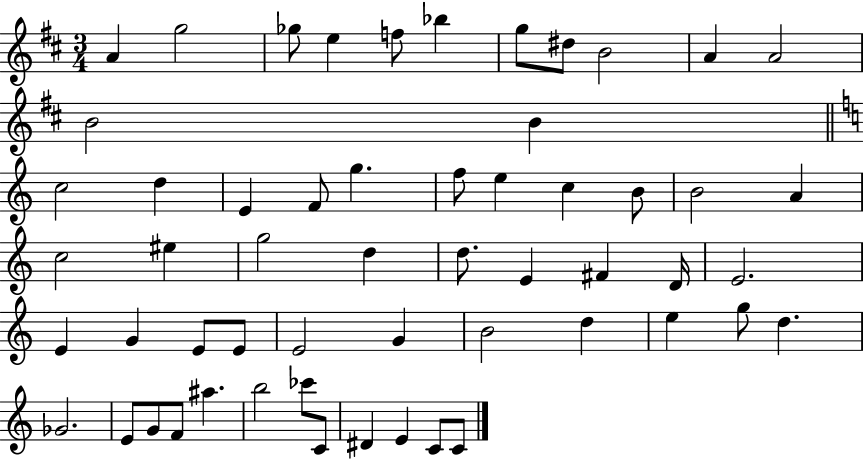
X:1
T:
M:3/4
L:1/8
K:D
A2 g4 | _g e2 =f _b2 | g ^d B4 | A2 A4 |
B4 B2 ||
K:C
c4 d2 | E2 F g3 | f e2 c2 B | B4 A2 |
c4 ^e2 | g4 d2 | d3/2 E2 ^F2 D/2 | E6 |
E2 G2 E E | E4 G2 | B4 d2 | e2 g d3 |
_G6 | E G F ^a3 | b4 _c' =C | ^D2 E2 C C |]